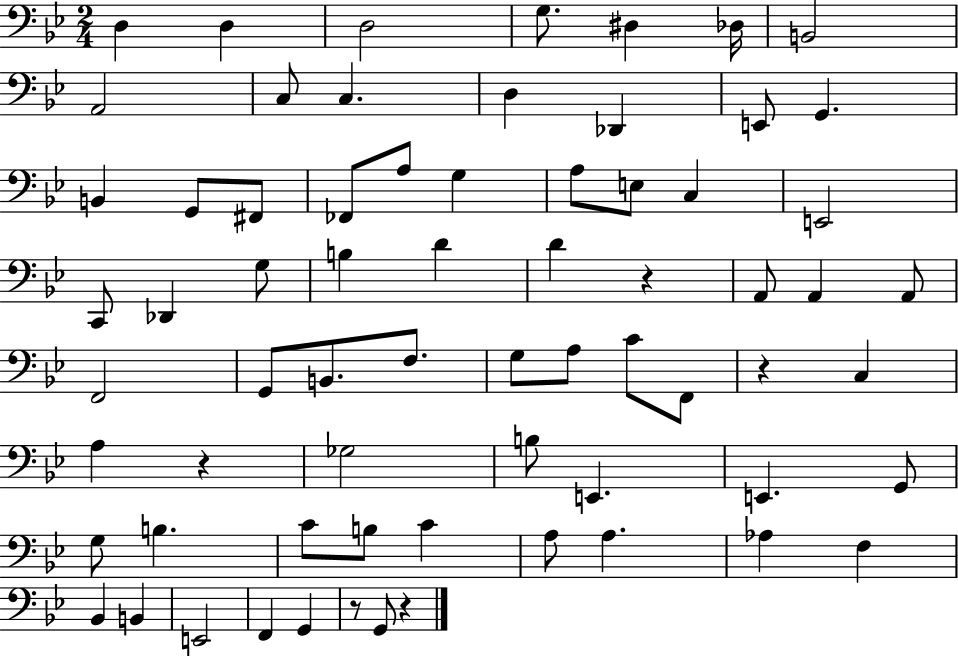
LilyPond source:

{
  \clef bass
  \numericTimeSignature
  \time 2/4
  \key bes \major
  d4 d4 | d2 | g8. dis4 des16 | b,2 | \break a,2 | c8 c4. | d4 des,4 | e,8 g,4. | \break b,4 g,8 fis,8 | fes,8 a8 g4 | a8 e8 c4 | e,2 | \break c,8 des,4 g8 | b4 d'4 | d'4 r4 | a,8 a,4 a,8 | \break f,2 | g,8 b,8. f8. | g8 a8 c'8 f,8 | r4 c4 | \break a4 r4 | ges2 | b8 e,4. | e,4. g,8 | \break g8 b4. | c'8 b8 c'4 | a8 a4. | aes4 f4 | \break bes,4 b,4 | e,2 | f,4 g,4 | r8 g,8 r4 | \break \bar "|."
}